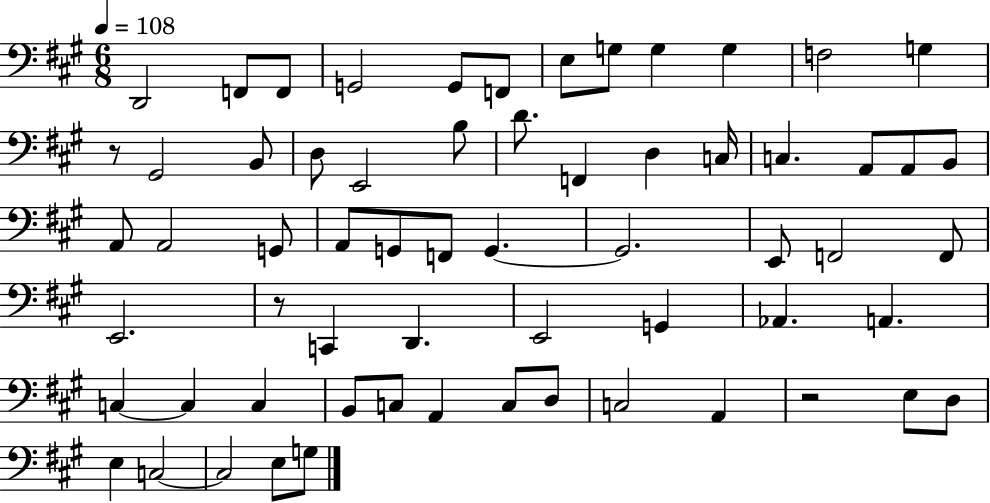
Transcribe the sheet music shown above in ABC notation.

X:1
T:
M:6/8
L:1/8
Q:1/4=108
K:A clef=bass
D,,4 =F,, =F,, | =G,,4 =G,, =F,, | E, =G, =G,2 =G,2 | =F,4 =G,2 |
z G,,4 B,, | D, E,,4 B, | D3/2 =F,,2 D,2 =C,/2 | =C,3 A,, A,, B,, |
A,, A,,4 =G,, | A,, =G,, =F,, =G,,3- | =G,,6 | E,, =F,,4 =F,, |
E,,6 | z =C,,2 D,,3 | E,,4 =G,,2 | _A,,3 =A,,3 |
=C,2- =C,2 =C,2 | B,, =C, A,,2 =C, D, | =C,4 A,,2 | z4 E, D, |
E,2 =C,4- | =C,4 E, =G, |]